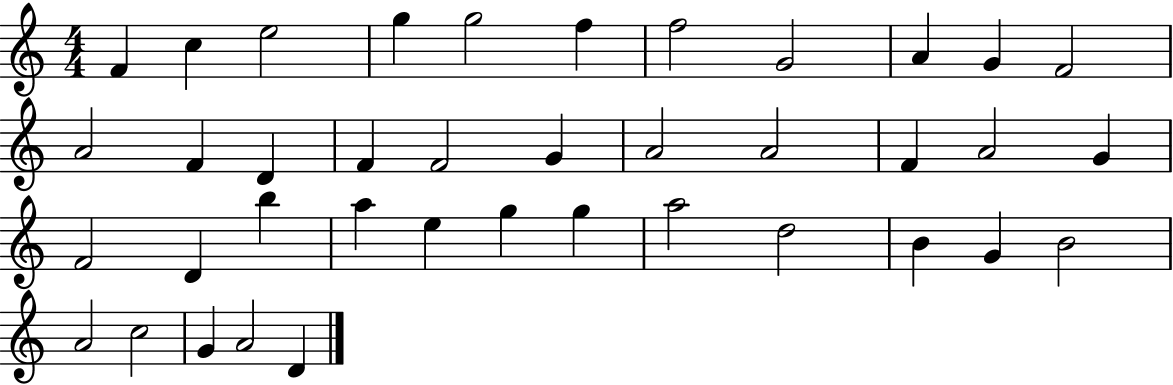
F4/q C5/q E5/h G5/q G5/h F5/q F5/h G4/h A4/q G4/q F4/h A4/h F4/q D4/q F4/q F4/h G4/q A4/h A4/h F4/q A4/h G4/q F4/h D4/q B5/q A5/q E5/q G5/q G5/q A5/h D5/h B4/q G4/q B4/h A4/h C5/h G4/q A4/h D4/q